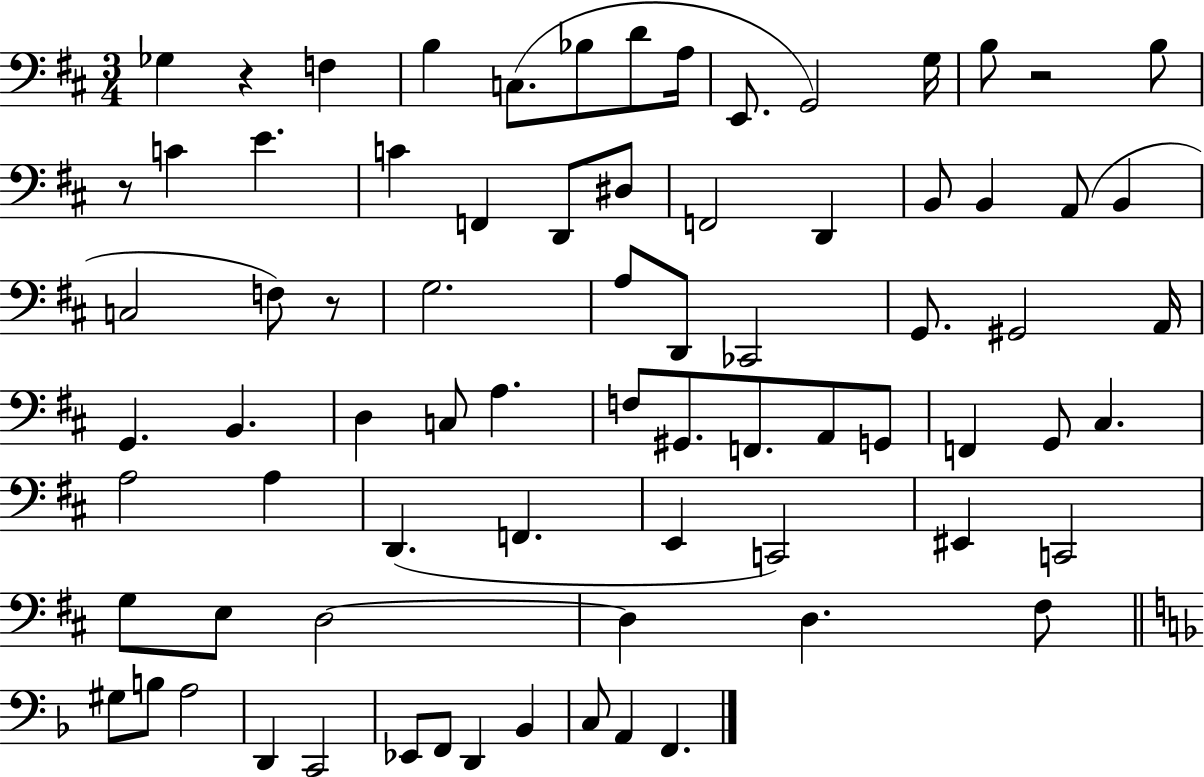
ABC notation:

X:1
T:
M:3/4
L:1/8
K:D clef=bass
_G,2 z2 =F,2 | B,2 (=C,3/2 _B, D A,/2 | E,,3/2 G,,4) G,/2 | B, z4 B, |
z =C2 E3 | =C2 =F,,2 D,, ^D, | =F,,4 D,,2 | B,, B,,2 (A,, B,,2 |
=C,4 =F,) z | G,6 | A, D,, _C,,4 | G,,3/2 ^G,,4 A,,/2 |
G,,3 B,,3 | D,2 =C, A,3 | =F, ^G,,3/2 =F,,3/2 A,, =G,, | =F,,2 G,, C,3 |
A,4 A,2 | (D,,3 =F,,3 | E,,2 =C,,4) | ^E,,2 =C,,4 |
G, E, D,4- | D,2 D,3 F, ||
K:F clef=bass
^G, =B, A,4 | D,,2 C,,4 | _E,, F,, D,,2 B,,2 | C, A,,2 F,,3 |]